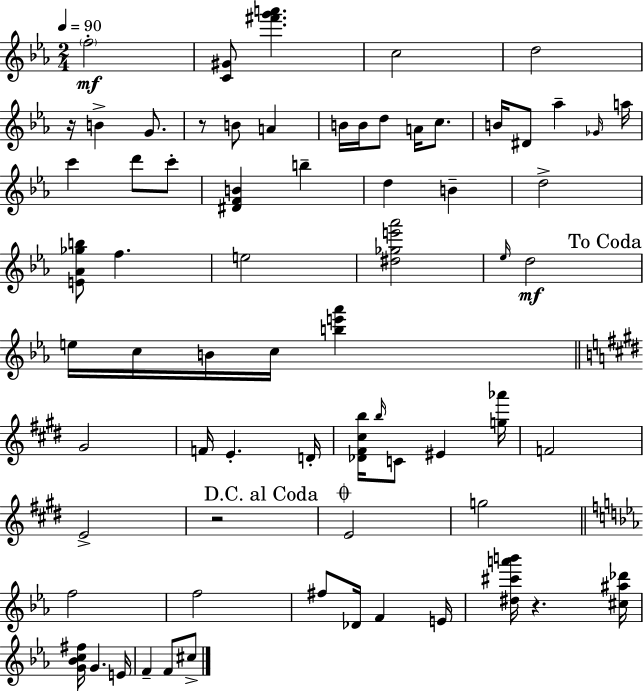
X:1
T:
M:2/4
L:1/8
Q:1/4=90
K:Cm
!mf!.f4 | [C^G] [^f'=g'=a']3 | c4 | d4 |
z/2 !accent!=B2 G3/2 | z =B =A2 | =B/2 =B/2 d =A/2 c3/2 | =B/2 ^D !tenuto!a2 {_G/2} =a/2 |
c'2 d' .c' | [^DF=B]2 !tenuto!=b2 | d2 !tenuto!=B2 | !accent!d4 |
[=EA_g=b] f3 | =e4 | [^d_g=e'a']4 | {e/2} !mf!d4 "^To Coda"|
=e/2 c/2 =B/2 c/2 [=b=e'a']2 ||
K:E
G4 | =F/2 .E3 .=D/2 | [_DFcb]/2 {b/2} =C ^E2 [=g_a']/2 | =F4 |
!accent!E4 | z4 "^D.C. al Coda"| !coda!E4 | =g4 ||
K:Cm
f4 | f4 | ^f _D/2 =F2 =E/2 | [^d^c'=a'=b']/2 z3 [^c^a_d']/2 |
[GBc^f]/2 G3 =E/2 | !tenuto!F2 F !accent!^c |]